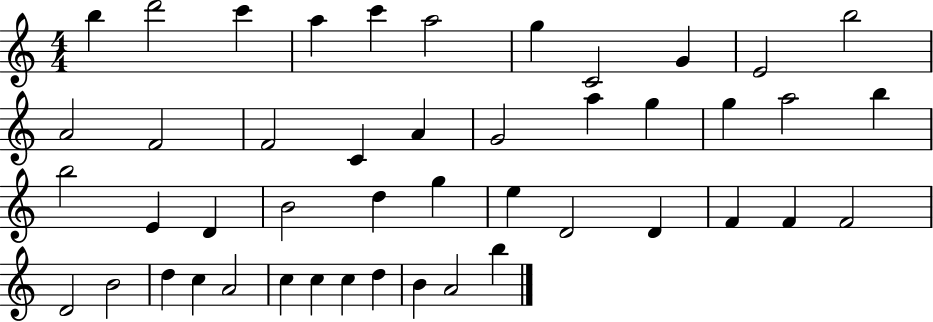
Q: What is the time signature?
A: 4/4